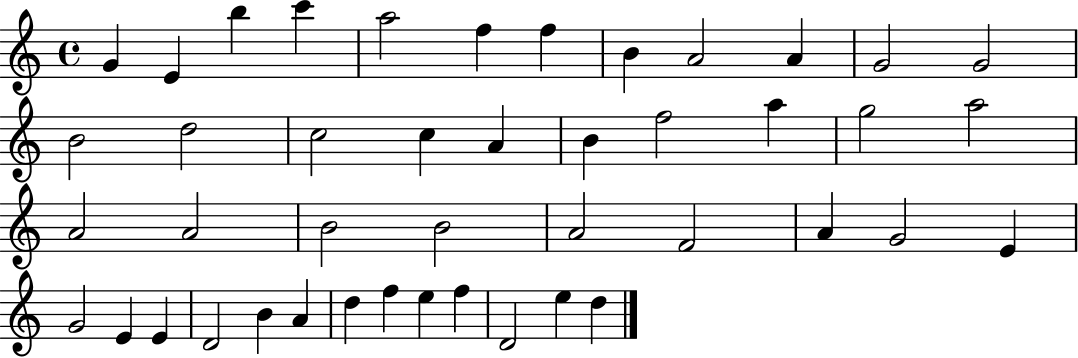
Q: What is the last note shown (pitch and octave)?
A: D5